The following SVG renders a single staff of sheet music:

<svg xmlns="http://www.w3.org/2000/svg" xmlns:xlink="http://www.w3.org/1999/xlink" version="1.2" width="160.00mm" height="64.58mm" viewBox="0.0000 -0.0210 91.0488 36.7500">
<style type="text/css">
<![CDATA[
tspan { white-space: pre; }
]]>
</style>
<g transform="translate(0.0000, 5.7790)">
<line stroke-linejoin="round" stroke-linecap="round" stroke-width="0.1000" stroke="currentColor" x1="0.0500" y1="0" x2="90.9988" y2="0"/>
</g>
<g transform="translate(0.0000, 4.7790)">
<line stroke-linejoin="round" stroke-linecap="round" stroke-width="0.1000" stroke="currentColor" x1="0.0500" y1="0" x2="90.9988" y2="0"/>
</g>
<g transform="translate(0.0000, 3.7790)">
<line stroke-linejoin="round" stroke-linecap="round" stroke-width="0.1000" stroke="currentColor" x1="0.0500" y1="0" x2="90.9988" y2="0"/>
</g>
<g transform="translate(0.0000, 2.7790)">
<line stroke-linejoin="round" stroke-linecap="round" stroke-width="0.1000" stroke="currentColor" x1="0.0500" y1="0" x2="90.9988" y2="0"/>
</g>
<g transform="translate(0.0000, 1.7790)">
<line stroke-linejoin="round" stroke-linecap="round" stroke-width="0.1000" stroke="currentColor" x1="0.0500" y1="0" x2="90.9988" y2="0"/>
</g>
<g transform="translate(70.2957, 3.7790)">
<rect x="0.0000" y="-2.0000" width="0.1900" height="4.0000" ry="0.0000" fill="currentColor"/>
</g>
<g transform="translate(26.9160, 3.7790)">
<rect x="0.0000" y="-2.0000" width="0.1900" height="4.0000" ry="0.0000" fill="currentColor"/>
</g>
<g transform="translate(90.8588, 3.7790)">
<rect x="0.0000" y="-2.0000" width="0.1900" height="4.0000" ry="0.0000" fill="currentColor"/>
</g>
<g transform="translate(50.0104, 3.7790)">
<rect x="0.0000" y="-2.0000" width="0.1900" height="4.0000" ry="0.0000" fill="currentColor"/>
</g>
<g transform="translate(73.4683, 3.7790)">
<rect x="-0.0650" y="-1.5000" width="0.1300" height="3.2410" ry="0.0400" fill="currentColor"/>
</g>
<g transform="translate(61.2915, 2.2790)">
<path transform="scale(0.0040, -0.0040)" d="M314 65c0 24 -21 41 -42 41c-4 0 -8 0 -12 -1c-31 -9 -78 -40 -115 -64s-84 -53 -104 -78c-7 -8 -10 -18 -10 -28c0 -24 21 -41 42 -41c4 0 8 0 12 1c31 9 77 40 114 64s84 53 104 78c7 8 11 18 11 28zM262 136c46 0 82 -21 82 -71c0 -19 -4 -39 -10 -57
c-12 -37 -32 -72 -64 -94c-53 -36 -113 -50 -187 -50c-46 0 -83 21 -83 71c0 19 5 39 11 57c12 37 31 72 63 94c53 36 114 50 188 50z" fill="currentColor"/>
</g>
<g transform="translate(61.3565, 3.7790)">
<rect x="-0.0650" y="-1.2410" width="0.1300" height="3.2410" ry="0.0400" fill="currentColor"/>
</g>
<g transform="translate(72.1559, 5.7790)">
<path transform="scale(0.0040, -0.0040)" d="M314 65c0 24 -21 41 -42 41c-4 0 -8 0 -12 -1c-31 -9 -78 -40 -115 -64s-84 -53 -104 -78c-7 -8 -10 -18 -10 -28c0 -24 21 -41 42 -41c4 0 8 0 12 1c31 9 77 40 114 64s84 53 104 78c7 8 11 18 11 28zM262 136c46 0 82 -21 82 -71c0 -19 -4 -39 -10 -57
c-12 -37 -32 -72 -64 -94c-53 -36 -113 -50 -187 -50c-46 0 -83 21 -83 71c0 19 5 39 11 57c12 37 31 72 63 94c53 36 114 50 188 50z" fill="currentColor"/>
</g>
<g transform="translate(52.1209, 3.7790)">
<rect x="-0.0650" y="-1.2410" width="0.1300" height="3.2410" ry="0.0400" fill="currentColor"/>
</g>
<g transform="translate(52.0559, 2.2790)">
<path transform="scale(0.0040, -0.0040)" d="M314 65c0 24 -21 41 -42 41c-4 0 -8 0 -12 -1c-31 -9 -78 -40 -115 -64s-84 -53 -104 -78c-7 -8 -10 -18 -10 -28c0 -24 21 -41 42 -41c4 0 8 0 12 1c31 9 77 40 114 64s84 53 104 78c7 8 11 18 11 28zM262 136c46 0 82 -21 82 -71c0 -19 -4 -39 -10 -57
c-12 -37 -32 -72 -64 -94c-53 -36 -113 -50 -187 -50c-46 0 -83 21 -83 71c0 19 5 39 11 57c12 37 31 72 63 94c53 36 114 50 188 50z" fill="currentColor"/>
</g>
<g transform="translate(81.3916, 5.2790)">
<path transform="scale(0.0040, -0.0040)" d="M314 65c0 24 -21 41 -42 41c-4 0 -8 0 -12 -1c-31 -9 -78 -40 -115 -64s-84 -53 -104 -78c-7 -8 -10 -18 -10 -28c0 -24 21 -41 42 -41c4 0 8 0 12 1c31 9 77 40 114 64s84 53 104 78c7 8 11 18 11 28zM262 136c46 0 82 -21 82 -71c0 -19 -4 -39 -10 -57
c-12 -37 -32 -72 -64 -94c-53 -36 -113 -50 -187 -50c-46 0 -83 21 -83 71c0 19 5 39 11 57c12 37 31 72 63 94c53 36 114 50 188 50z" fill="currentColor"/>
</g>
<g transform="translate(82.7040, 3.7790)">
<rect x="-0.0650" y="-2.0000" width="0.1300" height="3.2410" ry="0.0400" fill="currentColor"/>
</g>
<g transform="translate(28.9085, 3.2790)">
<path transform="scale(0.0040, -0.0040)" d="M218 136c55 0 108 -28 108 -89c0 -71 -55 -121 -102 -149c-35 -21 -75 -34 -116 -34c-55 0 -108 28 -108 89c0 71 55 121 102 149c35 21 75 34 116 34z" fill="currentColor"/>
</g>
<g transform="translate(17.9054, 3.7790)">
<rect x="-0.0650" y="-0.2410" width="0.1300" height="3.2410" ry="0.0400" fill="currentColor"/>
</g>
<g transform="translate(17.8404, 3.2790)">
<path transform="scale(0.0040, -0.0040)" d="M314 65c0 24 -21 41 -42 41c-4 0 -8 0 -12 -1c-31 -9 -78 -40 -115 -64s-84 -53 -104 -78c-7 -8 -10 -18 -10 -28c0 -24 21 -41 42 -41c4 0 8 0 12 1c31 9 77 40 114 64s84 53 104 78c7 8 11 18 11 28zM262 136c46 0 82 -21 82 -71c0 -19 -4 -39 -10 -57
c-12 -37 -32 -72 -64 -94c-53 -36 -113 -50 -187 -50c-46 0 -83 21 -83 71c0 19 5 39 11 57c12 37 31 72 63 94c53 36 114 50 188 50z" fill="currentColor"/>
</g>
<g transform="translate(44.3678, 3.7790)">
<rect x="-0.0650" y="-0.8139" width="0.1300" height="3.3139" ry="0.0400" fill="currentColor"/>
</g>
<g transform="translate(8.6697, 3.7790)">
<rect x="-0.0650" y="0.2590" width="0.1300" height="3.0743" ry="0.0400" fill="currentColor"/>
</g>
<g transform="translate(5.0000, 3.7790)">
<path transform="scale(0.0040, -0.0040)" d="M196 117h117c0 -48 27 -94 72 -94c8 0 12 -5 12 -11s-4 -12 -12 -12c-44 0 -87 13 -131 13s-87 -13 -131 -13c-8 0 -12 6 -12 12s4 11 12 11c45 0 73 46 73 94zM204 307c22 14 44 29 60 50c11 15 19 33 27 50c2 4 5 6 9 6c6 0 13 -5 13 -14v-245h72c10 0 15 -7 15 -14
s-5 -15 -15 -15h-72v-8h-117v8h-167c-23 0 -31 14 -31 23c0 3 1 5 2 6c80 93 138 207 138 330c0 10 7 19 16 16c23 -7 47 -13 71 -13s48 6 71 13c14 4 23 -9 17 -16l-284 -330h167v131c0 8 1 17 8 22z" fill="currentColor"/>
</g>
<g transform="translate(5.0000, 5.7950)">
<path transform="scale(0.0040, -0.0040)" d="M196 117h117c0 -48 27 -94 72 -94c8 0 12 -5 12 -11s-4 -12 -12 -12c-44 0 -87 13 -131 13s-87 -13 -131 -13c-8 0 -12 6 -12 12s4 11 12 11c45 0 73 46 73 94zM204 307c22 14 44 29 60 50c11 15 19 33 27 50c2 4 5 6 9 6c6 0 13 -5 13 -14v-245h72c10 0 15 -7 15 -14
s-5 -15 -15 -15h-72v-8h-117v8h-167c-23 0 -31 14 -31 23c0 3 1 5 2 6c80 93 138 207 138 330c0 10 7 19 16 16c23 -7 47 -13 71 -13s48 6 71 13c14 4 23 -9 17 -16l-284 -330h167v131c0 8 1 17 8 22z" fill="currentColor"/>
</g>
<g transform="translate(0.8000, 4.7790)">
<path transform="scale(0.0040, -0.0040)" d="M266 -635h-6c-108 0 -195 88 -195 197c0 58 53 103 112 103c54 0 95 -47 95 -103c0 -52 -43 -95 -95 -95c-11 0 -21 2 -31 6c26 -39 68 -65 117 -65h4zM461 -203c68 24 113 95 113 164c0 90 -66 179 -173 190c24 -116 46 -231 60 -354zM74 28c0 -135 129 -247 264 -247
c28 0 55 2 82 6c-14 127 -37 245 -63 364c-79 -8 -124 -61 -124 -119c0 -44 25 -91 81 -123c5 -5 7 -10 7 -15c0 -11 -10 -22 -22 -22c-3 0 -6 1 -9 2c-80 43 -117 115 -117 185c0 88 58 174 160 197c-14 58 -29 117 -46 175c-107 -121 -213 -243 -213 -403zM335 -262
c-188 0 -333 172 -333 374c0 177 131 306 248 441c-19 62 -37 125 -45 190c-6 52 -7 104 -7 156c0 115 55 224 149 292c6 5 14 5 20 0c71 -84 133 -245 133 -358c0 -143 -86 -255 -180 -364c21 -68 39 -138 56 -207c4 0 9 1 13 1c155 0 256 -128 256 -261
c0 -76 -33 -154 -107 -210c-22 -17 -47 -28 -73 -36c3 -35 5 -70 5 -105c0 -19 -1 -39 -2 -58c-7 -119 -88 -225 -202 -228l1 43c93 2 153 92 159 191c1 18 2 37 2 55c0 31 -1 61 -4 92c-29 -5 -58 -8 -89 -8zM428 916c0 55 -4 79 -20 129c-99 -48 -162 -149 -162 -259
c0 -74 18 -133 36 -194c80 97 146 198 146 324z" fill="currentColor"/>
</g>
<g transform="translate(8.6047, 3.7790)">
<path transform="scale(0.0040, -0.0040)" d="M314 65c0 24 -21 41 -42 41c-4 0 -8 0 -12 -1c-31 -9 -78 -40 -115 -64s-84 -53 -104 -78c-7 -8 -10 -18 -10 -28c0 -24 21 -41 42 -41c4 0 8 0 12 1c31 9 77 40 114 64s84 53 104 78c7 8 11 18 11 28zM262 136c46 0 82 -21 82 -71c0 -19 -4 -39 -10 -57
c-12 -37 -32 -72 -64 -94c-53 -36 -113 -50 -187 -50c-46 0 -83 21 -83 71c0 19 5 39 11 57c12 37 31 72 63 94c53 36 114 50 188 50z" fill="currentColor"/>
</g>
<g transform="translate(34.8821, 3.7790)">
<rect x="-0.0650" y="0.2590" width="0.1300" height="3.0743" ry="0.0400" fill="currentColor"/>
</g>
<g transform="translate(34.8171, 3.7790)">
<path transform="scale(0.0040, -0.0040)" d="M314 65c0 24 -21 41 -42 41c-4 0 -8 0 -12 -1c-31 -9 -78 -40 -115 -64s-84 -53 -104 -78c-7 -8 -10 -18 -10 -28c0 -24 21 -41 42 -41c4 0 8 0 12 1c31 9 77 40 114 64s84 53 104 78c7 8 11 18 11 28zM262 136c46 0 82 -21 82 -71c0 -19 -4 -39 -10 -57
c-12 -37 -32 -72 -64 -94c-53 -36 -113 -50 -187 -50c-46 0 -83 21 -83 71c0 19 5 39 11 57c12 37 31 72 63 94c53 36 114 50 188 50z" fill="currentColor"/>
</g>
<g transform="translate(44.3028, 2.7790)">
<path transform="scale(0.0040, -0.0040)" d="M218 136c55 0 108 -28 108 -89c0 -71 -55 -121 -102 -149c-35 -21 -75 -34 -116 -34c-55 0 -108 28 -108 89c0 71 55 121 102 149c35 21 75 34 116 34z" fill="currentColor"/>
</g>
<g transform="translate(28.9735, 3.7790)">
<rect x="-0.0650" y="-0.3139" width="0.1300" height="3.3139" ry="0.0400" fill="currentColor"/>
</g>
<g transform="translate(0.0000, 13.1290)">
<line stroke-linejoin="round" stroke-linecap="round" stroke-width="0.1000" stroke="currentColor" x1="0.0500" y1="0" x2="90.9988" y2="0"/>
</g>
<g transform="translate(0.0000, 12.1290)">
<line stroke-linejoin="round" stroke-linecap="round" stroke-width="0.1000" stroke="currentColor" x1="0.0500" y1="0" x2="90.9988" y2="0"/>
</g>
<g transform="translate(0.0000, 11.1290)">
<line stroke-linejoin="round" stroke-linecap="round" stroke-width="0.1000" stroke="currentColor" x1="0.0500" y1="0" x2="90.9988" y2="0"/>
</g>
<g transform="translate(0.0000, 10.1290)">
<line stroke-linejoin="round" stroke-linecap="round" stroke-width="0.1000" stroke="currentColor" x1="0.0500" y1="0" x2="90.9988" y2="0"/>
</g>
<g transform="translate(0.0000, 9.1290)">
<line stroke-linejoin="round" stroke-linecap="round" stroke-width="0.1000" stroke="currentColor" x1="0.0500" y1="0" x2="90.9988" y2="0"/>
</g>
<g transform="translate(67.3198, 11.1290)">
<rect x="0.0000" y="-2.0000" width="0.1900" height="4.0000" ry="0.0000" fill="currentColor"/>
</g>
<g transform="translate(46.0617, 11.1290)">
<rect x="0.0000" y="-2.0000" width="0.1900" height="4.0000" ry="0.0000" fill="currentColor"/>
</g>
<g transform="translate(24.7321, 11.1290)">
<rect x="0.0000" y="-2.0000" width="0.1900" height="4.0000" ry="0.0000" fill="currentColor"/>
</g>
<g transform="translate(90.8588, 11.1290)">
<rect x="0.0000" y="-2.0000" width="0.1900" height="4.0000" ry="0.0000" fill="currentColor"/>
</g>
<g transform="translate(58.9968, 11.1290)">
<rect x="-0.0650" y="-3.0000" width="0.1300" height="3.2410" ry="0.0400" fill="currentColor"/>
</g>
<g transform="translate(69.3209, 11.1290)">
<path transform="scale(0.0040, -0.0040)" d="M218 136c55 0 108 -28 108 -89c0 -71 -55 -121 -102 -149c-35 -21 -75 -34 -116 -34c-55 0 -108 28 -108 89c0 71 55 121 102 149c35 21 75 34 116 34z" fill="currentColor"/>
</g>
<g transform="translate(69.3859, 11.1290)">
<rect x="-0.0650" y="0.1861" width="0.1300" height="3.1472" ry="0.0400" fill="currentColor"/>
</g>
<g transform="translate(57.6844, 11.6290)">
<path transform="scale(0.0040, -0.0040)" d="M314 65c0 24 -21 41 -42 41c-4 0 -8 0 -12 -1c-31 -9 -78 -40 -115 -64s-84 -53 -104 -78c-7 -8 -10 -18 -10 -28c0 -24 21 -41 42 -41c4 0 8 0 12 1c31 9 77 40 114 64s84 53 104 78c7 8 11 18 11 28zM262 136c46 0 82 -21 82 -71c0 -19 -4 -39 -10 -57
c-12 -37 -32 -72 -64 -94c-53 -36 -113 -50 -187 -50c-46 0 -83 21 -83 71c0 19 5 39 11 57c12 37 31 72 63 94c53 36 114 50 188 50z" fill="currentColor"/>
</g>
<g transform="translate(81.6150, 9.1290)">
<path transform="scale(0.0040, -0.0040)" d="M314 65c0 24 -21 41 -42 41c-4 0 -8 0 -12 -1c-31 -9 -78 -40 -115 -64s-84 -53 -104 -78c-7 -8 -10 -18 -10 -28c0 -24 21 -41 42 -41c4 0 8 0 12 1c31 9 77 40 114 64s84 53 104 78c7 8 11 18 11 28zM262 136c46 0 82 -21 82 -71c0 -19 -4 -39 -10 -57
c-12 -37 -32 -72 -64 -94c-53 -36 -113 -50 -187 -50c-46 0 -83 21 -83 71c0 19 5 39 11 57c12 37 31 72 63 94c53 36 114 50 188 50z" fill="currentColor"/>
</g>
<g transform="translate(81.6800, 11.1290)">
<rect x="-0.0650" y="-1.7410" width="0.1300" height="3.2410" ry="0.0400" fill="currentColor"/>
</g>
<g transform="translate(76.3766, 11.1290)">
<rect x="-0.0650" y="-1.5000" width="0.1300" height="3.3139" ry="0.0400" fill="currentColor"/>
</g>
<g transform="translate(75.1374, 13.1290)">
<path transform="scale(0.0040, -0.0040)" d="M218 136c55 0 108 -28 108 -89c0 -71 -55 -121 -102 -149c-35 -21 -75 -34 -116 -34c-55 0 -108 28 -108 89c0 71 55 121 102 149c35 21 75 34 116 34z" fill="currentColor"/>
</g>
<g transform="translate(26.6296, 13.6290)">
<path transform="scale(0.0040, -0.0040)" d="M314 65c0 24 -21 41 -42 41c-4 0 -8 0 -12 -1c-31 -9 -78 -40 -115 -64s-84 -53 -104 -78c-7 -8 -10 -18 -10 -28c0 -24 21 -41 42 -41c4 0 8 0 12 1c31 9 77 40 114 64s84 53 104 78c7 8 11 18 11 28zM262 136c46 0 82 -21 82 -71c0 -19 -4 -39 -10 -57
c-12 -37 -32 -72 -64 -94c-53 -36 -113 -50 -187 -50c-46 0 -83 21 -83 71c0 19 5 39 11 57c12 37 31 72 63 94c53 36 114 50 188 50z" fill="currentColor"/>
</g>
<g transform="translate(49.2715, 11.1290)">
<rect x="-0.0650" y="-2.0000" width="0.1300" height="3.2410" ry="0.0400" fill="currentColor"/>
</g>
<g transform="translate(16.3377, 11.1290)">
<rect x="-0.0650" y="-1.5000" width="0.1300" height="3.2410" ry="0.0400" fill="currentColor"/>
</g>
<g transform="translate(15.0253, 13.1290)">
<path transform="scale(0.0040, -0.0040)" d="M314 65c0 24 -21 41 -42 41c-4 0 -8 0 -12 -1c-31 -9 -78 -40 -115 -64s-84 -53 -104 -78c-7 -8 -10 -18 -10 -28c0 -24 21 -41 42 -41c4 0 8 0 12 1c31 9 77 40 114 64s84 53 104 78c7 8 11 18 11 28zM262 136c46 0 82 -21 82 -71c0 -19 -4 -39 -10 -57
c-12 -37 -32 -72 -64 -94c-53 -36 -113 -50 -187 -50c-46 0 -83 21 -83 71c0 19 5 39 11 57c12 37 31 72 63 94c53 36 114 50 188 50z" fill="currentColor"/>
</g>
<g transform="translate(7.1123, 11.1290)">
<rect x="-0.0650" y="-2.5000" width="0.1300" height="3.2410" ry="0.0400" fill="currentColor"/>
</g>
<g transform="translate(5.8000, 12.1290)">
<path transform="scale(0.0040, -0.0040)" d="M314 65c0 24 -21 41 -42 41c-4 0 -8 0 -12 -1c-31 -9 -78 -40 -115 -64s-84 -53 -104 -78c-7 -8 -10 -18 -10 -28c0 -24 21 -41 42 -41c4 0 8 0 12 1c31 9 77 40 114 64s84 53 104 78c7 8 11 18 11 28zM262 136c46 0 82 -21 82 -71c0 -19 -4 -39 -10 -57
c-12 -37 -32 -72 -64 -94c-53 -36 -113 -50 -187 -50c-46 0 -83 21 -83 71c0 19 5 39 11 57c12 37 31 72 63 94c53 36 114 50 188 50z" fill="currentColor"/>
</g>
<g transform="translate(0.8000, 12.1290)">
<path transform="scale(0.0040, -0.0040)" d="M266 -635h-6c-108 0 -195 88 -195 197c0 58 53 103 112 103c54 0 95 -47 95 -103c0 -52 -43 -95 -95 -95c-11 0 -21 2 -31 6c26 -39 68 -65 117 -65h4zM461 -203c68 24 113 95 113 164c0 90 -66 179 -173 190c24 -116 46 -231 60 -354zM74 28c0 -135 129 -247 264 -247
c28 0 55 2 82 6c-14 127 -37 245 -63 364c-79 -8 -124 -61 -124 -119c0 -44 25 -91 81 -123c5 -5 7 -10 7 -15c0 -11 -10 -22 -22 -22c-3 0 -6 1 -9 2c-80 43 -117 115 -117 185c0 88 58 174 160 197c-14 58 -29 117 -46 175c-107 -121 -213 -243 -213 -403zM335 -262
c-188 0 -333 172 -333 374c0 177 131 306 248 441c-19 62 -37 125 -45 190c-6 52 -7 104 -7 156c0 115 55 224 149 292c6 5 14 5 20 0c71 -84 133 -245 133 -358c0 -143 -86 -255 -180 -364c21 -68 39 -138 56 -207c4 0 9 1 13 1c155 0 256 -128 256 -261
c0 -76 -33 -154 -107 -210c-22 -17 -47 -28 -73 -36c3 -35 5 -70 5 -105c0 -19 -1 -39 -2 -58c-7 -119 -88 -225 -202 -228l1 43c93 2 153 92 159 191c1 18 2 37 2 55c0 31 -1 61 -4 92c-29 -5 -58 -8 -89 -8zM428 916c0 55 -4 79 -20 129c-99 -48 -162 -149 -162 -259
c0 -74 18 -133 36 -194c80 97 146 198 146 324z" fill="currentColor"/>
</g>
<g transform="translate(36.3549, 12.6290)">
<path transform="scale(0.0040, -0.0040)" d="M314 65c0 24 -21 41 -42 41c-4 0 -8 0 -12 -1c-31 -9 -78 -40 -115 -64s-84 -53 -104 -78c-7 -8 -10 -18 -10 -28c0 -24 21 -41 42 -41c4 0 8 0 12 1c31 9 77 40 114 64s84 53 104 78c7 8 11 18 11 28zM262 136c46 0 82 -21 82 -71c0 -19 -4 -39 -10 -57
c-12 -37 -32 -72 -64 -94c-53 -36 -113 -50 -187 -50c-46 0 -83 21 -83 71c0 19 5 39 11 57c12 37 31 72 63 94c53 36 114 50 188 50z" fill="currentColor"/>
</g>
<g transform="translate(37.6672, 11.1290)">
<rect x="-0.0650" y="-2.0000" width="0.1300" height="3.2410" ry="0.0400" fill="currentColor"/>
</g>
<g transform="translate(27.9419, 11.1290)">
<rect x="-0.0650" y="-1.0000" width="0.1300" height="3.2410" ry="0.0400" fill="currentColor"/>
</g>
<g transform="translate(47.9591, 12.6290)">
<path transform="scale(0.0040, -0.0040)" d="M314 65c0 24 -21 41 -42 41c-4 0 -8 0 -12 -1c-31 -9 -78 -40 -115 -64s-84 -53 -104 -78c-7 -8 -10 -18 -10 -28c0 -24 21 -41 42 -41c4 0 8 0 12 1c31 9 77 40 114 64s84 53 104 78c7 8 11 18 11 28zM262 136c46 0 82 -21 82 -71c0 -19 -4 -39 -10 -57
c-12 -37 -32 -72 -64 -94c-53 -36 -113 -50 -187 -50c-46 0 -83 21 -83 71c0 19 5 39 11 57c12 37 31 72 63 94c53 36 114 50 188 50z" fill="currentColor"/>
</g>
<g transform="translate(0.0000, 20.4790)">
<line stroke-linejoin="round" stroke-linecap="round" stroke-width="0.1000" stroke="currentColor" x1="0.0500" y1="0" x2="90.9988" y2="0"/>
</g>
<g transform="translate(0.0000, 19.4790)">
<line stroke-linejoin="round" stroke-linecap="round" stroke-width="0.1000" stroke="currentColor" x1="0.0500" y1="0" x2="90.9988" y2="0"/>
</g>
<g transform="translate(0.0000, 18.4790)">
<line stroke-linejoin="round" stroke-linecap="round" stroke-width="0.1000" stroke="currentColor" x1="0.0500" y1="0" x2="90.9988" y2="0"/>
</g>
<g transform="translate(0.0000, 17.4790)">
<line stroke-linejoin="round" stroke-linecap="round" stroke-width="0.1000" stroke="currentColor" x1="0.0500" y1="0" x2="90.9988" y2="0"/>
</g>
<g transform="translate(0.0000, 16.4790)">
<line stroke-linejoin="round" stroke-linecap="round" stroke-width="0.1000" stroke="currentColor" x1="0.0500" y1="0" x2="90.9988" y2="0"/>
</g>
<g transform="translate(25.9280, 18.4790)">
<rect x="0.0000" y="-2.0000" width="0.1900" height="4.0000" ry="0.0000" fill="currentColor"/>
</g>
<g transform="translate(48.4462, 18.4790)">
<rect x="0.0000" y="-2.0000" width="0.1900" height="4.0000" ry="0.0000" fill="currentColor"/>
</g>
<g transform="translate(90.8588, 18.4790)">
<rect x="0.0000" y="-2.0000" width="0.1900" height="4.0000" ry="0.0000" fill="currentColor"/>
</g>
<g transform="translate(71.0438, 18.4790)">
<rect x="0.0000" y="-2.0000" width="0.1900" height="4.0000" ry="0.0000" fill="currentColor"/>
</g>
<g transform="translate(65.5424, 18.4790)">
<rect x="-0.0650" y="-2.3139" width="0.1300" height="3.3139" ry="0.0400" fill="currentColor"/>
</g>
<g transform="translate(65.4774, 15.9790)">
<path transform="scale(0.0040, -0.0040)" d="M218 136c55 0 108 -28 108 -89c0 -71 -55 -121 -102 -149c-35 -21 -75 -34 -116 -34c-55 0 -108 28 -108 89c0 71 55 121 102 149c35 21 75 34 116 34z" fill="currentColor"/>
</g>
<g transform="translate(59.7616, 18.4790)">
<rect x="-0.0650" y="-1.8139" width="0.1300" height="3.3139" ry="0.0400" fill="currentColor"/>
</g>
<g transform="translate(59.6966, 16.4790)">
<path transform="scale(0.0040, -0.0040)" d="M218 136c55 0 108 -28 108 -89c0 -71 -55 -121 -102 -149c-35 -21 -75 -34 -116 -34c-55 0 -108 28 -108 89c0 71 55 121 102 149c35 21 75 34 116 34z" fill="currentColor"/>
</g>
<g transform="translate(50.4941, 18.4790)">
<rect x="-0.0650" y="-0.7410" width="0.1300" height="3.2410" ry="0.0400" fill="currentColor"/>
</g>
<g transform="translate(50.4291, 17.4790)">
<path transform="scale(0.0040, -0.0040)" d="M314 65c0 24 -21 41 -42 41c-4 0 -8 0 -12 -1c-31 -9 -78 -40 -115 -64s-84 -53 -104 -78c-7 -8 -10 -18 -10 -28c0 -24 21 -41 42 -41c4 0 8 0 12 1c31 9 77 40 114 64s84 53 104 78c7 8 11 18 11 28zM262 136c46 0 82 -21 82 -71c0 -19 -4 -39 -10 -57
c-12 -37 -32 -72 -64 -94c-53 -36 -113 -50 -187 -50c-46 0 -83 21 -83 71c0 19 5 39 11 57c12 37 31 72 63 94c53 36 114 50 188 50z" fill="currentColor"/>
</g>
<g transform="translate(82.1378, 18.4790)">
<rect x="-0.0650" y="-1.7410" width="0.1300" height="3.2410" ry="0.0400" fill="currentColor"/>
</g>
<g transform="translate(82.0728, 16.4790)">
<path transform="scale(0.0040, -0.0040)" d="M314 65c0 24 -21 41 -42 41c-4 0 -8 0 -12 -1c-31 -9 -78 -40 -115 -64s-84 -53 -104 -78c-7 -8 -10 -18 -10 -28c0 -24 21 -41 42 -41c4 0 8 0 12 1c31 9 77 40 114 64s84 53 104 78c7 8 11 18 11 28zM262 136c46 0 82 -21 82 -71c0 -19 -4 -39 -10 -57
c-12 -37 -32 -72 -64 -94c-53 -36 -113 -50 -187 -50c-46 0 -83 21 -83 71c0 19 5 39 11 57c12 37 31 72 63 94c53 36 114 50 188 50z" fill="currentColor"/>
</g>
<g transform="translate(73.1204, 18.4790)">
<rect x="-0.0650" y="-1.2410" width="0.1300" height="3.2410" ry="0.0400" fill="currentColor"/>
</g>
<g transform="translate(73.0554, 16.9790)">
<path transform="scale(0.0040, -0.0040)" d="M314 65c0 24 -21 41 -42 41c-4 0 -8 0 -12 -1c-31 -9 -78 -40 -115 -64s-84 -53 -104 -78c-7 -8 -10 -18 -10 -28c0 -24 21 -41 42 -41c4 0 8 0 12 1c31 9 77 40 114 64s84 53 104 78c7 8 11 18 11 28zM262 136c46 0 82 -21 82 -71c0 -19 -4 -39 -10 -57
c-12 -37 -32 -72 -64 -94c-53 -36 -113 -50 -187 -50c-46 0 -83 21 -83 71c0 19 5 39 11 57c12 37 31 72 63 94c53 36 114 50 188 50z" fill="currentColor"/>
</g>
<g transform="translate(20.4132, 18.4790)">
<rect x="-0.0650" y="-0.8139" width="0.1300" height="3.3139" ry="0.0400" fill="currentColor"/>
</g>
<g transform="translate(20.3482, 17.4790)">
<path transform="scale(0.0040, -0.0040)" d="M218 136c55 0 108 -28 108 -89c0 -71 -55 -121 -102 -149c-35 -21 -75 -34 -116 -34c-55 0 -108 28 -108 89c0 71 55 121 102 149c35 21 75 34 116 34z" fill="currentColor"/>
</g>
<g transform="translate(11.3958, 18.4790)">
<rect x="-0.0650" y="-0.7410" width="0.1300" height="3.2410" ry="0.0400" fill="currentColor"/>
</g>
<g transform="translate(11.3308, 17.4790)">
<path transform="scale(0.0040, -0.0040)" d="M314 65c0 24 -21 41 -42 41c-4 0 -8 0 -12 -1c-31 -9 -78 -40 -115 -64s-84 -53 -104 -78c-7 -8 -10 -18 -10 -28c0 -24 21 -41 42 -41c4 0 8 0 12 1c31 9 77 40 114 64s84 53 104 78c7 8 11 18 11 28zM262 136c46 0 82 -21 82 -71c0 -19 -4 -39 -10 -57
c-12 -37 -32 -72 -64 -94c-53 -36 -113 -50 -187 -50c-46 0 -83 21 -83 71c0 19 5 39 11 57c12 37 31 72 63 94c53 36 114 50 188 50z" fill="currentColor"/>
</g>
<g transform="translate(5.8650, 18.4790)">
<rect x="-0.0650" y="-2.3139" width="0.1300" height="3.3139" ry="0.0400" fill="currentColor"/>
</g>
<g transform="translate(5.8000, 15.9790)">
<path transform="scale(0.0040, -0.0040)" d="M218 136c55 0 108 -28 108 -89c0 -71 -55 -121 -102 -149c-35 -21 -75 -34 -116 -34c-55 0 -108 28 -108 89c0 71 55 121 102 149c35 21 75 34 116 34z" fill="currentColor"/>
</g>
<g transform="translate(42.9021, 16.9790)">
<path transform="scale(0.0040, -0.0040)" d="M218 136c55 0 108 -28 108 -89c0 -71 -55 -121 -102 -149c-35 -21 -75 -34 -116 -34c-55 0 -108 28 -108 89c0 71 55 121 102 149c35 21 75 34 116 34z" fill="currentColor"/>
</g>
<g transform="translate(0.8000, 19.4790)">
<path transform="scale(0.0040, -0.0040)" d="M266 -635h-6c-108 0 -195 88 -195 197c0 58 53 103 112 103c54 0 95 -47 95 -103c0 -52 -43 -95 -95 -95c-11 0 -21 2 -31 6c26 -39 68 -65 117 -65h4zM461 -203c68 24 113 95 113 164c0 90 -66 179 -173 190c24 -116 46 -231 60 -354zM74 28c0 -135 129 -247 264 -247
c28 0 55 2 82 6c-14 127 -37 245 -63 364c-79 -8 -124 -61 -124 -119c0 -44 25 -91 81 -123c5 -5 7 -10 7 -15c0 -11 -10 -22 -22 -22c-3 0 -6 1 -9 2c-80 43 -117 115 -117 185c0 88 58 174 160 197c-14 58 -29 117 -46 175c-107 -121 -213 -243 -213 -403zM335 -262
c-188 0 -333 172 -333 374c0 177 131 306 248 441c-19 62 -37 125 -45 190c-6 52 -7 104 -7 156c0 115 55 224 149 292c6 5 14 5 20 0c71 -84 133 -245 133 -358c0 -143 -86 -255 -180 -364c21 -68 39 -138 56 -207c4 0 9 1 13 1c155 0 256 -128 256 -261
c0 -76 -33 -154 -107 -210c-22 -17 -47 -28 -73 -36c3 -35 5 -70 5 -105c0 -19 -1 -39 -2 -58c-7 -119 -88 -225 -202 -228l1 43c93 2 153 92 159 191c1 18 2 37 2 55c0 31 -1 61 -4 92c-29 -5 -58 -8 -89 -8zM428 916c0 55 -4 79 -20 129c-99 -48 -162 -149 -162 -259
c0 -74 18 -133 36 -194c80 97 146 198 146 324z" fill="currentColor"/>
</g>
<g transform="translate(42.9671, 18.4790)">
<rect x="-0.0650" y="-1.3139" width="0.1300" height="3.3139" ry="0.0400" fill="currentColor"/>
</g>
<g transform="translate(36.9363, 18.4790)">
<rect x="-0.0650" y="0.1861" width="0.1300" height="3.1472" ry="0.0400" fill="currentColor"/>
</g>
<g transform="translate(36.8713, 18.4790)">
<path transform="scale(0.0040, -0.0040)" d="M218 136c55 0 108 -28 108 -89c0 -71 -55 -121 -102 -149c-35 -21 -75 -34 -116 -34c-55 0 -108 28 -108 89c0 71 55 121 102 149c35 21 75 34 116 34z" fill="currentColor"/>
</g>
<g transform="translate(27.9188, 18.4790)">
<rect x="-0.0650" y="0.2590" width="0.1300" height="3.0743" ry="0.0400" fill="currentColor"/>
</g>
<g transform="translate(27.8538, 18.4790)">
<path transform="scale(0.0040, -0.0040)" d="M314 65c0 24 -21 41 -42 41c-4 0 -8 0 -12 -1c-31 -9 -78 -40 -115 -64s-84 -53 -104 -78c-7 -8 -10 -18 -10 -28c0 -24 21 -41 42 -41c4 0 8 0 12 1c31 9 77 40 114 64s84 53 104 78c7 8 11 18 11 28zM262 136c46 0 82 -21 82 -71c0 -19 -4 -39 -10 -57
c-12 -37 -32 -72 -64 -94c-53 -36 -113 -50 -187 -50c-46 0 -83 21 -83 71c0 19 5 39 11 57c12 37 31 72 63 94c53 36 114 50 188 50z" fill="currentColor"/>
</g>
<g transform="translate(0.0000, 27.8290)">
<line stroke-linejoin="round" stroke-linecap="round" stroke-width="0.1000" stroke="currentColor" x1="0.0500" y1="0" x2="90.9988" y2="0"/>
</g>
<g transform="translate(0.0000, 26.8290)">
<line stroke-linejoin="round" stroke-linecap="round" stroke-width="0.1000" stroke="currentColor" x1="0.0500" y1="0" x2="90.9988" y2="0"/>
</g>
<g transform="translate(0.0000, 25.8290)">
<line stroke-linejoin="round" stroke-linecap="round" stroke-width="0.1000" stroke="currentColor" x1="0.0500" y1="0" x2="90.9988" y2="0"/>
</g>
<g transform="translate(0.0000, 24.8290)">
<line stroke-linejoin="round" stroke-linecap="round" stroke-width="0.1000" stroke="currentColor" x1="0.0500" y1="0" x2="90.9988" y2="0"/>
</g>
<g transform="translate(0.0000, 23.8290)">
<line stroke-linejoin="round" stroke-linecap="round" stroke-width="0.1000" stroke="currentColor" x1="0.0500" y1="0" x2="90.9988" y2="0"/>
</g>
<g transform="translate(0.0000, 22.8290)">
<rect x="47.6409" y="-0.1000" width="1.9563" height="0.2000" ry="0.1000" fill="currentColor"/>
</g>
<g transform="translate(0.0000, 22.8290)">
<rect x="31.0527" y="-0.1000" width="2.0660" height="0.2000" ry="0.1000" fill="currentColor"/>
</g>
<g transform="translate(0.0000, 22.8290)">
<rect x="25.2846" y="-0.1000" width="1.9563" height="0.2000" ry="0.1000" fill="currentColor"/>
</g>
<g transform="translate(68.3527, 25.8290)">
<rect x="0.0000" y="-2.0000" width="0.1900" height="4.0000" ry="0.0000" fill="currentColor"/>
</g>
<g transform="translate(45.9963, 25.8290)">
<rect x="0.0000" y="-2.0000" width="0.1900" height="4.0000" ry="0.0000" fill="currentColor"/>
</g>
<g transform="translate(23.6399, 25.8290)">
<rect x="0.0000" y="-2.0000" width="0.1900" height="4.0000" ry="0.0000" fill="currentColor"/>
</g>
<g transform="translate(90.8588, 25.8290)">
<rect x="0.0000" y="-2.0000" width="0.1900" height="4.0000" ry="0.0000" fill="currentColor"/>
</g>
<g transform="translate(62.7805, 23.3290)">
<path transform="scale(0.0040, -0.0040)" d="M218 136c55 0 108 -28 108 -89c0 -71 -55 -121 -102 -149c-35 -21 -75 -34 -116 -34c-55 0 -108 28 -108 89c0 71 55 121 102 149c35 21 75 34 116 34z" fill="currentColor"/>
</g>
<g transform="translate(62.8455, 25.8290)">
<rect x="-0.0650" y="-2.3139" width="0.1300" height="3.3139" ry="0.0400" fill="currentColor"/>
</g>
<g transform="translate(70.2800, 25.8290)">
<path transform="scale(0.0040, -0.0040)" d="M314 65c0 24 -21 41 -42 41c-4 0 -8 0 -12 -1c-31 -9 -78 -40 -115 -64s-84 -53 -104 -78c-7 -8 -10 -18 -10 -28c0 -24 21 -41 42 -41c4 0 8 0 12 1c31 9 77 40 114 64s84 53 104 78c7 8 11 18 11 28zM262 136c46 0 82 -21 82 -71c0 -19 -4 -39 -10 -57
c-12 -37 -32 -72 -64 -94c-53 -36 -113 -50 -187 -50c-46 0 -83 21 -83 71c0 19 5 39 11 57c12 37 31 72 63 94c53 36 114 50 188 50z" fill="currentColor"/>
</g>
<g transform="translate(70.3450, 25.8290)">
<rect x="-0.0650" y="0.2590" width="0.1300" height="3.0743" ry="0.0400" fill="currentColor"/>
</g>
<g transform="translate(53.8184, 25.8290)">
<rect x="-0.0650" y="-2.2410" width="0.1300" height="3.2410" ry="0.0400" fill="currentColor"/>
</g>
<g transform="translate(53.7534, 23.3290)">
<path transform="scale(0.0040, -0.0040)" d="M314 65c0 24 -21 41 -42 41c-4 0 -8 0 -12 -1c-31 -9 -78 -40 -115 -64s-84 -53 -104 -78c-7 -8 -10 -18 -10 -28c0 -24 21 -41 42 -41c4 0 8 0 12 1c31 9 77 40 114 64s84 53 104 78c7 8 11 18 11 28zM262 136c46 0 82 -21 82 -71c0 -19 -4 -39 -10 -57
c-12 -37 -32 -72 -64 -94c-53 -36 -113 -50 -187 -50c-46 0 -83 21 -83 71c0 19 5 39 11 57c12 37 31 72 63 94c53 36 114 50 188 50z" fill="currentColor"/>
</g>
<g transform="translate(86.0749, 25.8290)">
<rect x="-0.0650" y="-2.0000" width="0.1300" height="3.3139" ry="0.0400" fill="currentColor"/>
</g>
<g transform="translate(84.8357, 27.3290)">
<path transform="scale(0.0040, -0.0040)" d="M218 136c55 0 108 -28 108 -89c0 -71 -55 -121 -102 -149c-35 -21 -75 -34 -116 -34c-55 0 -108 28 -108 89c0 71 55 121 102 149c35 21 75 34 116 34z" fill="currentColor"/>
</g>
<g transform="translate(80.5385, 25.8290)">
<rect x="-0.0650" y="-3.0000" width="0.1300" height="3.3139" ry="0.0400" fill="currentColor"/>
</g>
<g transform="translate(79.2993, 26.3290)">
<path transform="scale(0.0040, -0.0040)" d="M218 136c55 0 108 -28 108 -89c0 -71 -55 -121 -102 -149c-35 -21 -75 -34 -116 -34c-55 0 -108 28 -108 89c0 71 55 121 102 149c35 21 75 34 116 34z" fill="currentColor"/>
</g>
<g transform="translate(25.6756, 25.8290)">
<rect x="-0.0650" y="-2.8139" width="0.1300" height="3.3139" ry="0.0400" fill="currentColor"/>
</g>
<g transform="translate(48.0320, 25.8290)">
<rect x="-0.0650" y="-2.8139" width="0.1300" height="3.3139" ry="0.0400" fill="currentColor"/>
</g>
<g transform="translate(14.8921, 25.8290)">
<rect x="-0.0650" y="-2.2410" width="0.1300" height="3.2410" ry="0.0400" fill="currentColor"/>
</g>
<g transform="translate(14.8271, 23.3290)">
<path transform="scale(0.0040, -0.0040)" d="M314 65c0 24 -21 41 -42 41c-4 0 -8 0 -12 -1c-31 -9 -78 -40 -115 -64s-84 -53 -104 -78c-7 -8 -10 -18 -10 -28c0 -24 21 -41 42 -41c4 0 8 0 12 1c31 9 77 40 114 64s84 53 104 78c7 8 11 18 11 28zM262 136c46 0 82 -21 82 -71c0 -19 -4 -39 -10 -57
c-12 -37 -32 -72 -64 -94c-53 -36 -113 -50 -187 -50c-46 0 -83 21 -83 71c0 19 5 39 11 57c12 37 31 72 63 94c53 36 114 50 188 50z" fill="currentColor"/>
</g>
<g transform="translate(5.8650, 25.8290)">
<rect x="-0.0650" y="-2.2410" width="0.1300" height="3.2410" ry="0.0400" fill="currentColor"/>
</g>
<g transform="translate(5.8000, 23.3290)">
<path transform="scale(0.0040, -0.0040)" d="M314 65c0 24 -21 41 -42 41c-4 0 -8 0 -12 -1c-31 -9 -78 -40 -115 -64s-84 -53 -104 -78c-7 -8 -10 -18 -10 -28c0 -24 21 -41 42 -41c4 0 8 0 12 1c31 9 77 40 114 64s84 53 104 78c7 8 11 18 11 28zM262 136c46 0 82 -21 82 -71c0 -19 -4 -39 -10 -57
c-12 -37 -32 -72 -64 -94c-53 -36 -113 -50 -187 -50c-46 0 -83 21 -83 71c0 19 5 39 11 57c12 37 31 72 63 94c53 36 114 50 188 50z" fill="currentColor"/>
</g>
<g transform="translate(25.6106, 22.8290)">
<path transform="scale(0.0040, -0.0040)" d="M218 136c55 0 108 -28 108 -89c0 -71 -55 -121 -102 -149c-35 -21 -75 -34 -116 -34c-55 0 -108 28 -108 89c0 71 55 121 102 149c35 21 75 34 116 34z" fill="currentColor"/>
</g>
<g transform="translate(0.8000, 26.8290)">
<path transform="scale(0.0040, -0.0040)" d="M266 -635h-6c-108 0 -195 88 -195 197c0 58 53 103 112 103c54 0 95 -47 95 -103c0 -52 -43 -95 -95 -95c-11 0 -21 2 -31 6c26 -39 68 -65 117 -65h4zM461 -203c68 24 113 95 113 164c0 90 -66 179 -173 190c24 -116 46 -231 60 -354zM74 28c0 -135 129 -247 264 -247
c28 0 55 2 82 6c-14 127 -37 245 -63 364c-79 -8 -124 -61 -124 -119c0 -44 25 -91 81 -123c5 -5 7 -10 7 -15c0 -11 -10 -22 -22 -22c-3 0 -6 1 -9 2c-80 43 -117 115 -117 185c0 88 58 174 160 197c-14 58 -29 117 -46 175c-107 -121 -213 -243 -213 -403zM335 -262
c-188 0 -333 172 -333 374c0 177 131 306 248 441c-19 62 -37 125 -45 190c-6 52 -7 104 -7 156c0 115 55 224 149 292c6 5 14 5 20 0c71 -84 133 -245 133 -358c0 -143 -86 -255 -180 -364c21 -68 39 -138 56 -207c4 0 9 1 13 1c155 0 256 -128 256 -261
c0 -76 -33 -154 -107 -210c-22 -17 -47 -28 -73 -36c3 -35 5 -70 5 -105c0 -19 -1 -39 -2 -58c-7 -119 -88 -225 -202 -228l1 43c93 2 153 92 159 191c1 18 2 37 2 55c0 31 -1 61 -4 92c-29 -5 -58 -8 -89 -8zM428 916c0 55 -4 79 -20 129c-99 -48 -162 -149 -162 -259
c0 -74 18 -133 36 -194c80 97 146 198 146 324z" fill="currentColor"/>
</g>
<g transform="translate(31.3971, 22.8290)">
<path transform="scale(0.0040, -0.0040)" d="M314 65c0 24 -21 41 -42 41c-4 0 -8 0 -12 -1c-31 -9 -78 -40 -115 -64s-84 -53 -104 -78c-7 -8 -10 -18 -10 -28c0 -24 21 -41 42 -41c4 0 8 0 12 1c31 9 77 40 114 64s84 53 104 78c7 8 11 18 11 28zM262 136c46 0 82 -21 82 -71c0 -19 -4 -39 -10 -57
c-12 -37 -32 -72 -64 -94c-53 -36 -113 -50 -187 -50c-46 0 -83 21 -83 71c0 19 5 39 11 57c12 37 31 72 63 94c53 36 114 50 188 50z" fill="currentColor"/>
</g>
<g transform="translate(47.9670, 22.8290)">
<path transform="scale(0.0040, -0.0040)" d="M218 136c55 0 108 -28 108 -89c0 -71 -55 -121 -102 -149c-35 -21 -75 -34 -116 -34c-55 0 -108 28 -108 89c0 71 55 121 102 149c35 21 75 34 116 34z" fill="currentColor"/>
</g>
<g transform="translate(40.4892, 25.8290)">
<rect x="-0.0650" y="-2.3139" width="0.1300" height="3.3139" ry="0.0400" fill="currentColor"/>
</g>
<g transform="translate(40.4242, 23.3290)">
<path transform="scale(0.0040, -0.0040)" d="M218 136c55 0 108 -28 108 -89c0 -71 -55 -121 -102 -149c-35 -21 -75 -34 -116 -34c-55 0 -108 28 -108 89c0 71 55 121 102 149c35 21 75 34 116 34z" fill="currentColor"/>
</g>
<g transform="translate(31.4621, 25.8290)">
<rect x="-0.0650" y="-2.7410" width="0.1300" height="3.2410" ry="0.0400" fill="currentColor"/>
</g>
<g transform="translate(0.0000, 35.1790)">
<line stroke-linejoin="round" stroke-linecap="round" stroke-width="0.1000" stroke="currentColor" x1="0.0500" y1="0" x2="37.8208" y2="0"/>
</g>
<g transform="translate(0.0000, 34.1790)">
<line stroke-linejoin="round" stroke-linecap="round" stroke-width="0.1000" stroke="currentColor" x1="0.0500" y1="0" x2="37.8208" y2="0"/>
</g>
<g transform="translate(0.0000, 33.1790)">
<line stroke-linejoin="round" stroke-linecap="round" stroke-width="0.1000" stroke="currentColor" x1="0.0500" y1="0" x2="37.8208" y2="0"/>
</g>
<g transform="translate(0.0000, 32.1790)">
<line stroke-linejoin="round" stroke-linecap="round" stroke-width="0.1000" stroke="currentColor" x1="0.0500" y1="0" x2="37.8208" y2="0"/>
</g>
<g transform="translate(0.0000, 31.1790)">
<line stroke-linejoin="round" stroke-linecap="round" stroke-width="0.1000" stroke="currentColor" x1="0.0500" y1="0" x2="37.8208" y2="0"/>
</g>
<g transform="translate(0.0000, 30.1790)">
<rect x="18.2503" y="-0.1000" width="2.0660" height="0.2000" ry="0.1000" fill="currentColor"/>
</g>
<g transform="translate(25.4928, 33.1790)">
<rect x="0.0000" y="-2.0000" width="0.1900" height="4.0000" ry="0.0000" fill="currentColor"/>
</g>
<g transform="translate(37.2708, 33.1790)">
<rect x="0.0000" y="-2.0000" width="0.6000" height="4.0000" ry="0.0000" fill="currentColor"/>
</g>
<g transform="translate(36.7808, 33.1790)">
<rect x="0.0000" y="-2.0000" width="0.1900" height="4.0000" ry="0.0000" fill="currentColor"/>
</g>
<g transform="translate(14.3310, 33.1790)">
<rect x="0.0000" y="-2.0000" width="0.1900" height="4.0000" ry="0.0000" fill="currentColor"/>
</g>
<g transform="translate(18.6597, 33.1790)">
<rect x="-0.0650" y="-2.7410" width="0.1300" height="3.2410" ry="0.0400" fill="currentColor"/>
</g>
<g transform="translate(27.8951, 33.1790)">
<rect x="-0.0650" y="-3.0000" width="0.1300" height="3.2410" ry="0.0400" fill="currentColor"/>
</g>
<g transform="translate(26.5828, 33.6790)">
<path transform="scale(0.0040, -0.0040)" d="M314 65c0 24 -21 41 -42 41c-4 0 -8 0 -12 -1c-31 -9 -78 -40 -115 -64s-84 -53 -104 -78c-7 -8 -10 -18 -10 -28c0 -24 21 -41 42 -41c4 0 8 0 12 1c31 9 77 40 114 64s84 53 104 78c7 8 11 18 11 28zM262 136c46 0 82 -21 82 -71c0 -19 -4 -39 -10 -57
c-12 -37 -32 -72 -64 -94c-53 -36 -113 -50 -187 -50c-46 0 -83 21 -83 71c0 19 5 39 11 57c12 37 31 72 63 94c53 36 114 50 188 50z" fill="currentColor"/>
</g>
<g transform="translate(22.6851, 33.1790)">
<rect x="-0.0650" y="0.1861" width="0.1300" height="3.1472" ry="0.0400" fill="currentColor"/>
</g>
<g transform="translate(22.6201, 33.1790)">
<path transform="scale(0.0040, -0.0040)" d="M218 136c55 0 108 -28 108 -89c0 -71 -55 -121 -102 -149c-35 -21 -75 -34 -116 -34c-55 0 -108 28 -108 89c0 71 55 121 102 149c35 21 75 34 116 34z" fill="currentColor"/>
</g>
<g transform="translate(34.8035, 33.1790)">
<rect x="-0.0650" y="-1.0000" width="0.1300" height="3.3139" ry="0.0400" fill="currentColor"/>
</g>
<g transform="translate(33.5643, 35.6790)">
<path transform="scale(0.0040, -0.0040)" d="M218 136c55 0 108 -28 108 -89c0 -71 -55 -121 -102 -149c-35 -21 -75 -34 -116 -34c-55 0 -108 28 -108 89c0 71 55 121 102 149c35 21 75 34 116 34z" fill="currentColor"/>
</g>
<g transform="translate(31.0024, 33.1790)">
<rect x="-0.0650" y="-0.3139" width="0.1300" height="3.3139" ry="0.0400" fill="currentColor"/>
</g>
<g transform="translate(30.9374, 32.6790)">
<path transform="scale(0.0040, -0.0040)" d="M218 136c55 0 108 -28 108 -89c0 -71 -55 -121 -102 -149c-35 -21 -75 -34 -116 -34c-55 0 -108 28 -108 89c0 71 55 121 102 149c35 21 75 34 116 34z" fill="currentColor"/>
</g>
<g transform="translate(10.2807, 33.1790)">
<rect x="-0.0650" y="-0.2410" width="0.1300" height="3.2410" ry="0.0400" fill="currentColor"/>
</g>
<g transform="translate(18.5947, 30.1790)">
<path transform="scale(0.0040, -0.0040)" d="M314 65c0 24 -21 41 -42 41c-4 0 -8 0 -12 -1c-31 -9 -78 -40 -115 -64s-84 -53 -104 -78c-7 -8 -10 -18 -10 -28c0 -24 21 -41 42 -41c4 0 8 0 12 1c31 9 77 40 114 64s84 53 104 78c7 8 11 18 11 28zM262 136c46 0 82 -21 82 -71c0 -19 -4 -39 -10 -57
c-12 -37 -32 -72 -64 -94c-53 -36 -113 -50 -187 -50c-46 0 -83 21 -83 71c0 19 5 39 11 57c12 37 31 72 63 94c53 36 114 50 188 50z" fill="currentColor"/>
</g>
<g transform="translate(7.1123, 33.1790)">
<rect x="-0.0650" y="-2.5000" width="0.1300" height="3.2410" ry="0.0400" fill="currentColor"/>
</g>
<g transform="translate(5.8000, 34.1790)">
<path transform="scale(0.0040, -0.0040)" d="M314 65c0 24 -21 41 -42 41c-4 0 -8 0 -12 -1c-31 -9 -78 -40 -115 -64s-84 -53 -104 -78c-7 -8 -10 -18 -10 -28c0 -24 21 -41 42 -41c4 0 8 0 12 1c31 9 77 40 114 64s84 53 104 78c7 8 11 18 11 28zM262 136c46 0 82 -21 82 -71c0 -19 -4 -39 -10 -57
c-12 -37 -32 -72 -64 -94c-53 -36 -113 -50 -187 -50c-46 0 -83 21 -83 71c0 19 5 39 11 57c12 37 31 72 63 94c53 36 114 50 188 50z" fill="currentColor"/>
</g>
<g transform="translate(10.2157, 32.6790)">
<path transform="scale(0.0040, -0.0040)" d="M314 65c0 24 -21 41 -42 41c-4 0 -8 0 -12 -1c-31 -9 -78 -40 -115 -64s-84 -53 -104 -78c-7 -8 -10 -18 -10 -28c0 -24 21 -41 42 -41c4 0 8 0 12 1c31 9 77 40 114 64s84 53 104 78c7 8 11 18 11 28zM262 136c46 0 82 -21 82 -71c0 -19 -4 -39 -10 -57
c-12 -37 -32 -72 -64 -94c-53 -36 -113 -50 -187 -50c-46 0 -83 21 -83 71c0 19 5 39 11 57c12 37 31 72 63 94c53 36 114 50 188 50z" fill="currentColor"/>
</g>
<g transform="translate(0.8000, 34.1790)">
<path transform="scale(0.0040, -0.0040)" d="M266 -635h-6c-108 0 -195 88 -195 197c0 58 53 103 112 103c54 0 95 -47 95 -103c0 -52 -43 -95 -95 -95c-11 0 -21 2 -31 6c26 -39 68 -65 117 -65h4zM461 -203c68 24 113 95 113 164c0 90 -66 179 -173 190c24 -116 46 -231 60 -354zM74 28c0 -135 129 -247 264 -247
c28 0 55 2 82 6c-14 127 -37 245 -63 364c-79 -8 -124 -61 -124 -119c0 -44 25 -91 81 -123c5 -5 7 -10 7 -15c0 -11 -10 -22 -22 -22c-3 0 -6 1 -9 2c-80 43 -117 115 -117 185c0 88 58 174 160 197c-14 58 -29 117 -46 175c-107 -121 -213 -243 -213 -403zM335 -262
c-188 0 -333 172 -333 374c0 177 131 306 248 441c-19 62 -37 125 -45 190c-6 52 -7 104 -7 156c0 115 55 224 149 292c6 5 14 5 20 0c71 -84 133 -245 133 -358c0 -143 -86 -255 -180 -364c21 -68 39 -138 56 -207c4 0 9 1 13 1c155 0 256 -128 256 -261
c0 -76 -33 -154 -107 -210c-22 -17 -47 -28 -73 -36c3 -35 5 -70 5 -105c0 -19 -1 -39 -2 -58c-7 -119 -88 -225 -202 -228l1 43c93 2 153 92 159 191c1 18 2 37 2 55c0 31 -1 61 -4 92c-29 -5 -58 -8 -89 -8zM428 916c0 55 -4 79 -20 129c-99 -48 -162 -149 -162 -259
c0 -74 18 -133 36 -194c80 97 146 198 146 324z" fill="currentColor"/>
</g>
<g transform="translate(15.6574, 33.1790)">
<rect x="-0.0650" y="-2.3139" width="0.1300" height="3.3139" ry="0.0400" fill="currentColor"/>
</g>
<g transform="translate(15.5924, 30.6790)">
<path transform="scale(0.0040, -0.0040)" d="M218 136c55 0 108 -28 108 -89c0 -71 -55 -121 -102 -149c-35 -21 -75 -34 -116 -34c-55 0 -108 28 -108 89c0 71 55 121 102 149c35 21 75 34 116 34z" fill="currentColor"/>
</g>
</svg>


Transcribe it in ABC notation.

X:1
T:
M:4/4
L:1/8
K:C
B4 c4 | c2 B4 d2 | e4 e4 | E4 F4 |
G4 E4 | D4 F4 | F4 A4 | B2 E2 f4 |
g2 d4 d2 | B4 B2 e2 | d4 f2 g2 | e4 f4 |
g4 g4 | a2 a4 g2 | a2 g4 g2 | B4 A2 F2 |
G4 c4 | g2 a4 B2 | A4 c2 D2 |]